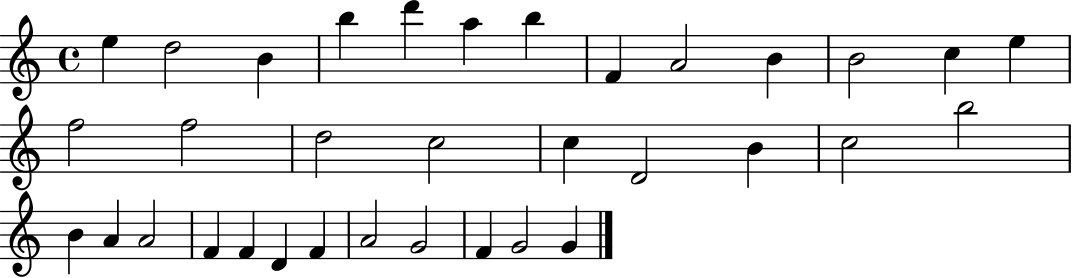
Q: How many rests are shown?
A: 0